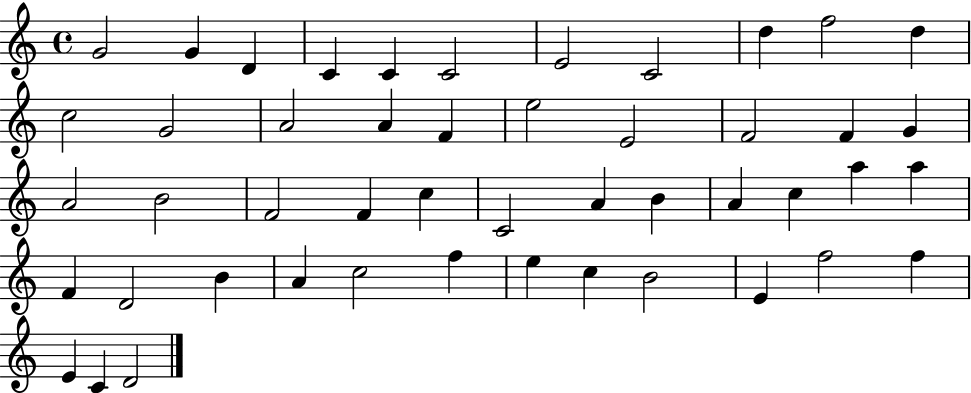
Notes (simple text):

G4/h G4/q D4/q C4/q C4/q C4/h E4/h C4/h D5/q F5/h D5/q C5/h G4/h A4/h A4/q F4/q E5/h E4/h F4/h F4/q G4/q A4/h B4/h F4/h F4/q C5/q C4/h A4/q B4/q A4/q C5/q A5/q A5/q F4/q D4/h B4/q A4/q C5/h F5/q E5/q C5/q B4/h E4/q F5/h F5/q E4/q C4/q D4/h